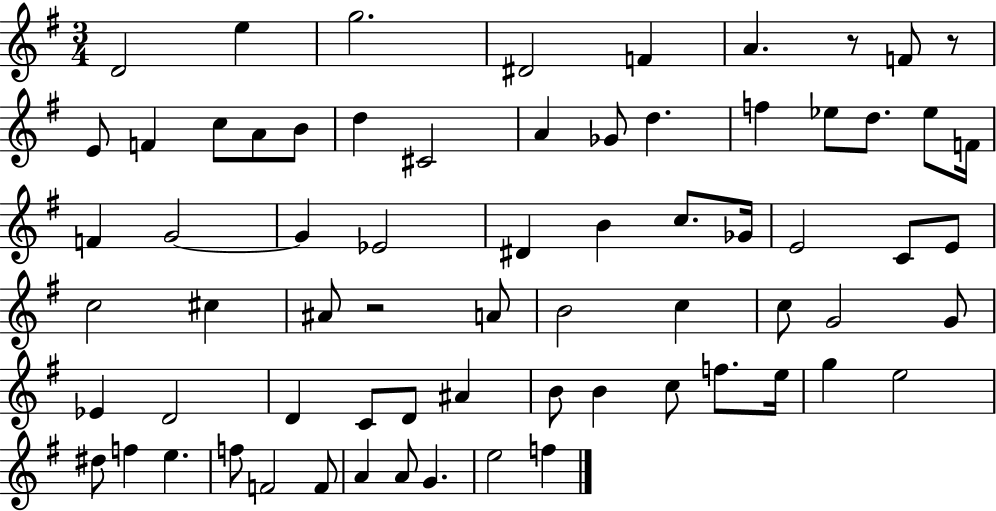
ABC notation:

X:1
T:
M:3/4
L:1/8
K:G
D4 e2 | g6 | ^D4 =F2 | A3 z =F z |
E =F2 c A B | d2 ^C4 | A2 _G d3 | =f2 _e d3/2 _e =F/2 |
=F2 G4- | G2 _E4 | ^D2 B2 c3/2 _G/2 | E4 C E |
c4 ^c2 | ^A z4 =A | B4 c2 | c G4 G |
_E2 D4 | D2 C D ^A2 | B B2 c =f3/2 e/2 | g2 e4 |
^d =f2 e3 | =f =F4 =F | A2 A G3 | e4 =f2 |]